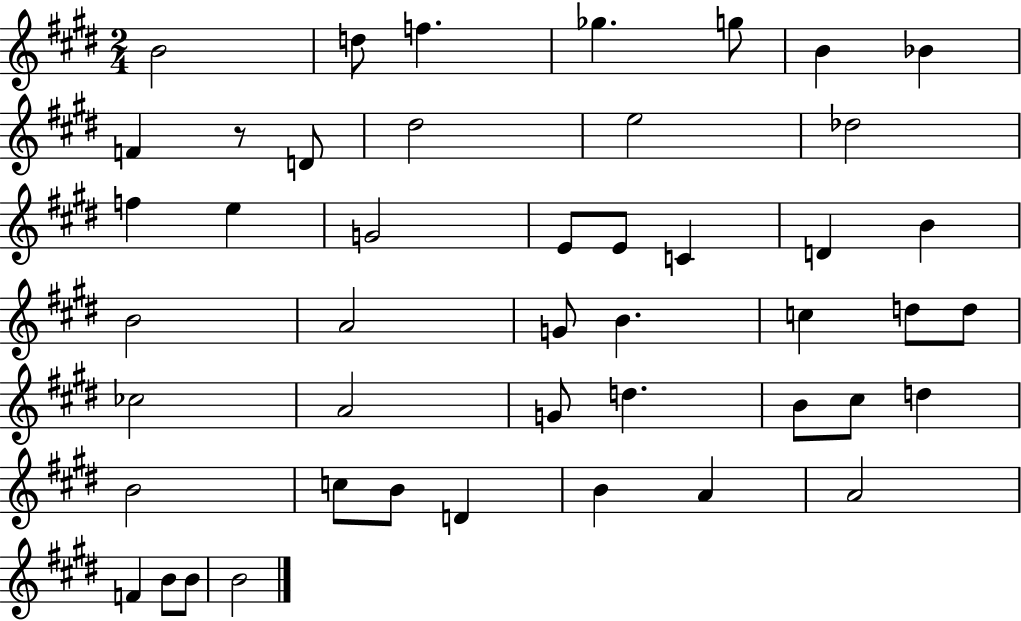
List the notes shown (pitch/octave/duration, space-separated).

B4/h D5/e F5/q. Gb5/q. G5/e B4/q Bb4/q F4/q R/e D4/e D#5/h E5/h Db5/h F5/q E5/q G4/h E4/e E4/e C4/q D4/q B4/q B4/h A4/h G4/e B4/q. C5/q D5/e D5/e Cb5/h A4/h G4/e D5/q. B4/e C#5/e D5/q B4/h C5/e B4/e D4/q B4/q A4/q A4/h F4/q B4/e B4/e B4/h